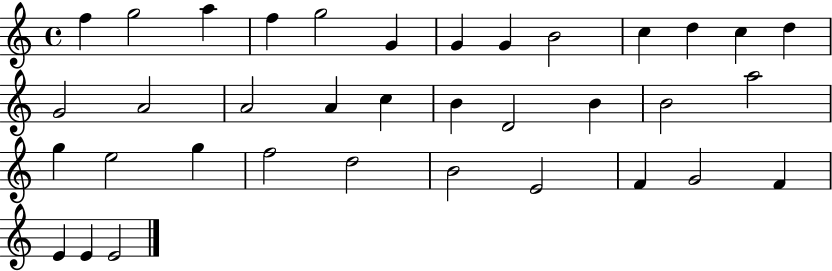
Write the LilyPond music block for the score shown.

{
  \clef treble
  \time 4/4
  \defaultTimeSignature
  \key c \major
  f''4 g''2 a''4 | f''4 g''2 g'4 | g'4 g'4 b'2 | c''4 d''4 c''4 d''4 | \break g'2 a'2 | a'2 a'4 c''4 | b'4 d'2 b'4 | b'2 a''2 | \break g''4 e''2 g''4 | f''2 d''2 | b'2 e'2 | f'4 g'2 f'4 | \break e'4 e'4 e'2 | \bar "|."
}